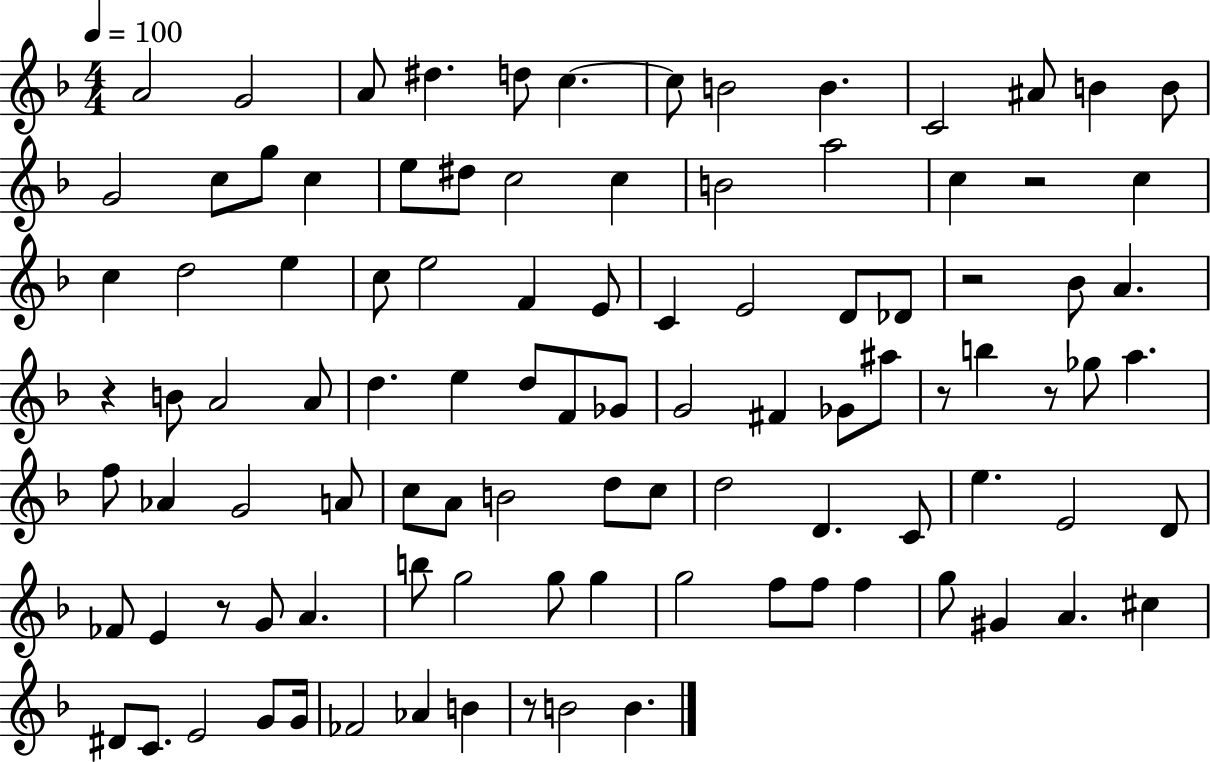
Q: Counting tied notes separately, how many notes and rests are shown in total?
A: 101